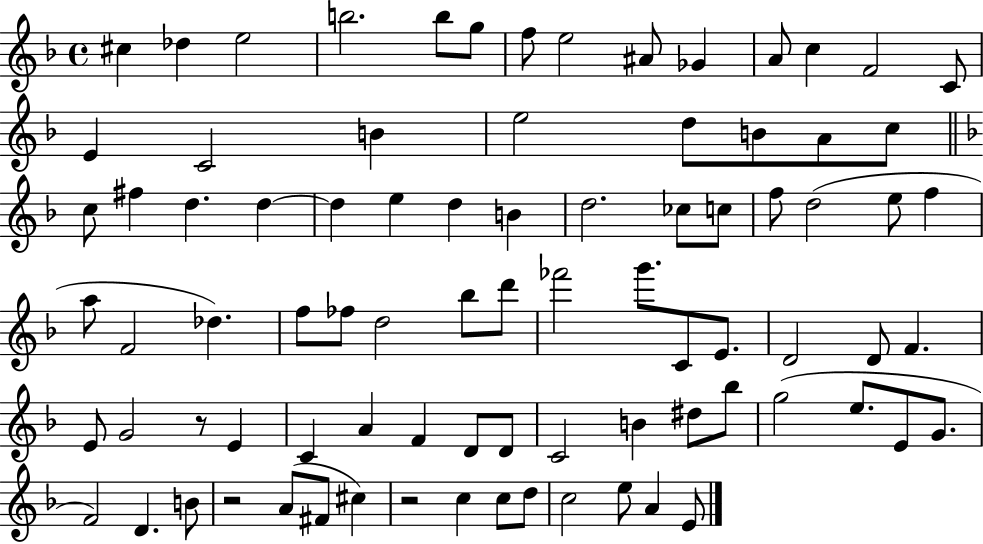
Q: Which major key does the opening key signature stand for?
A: F major